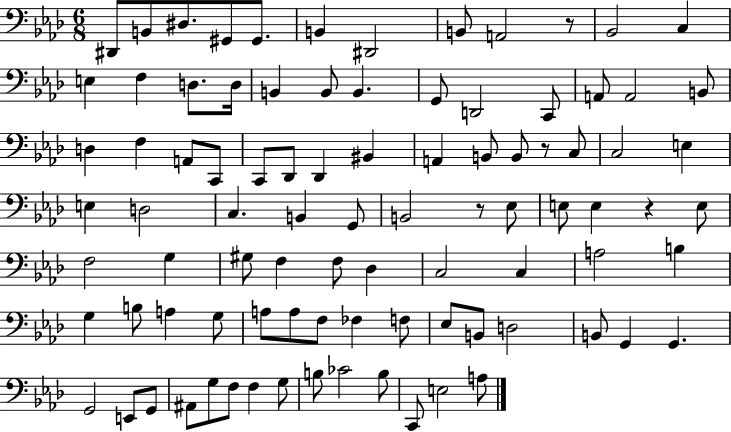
D#2/e B2/e D#3/e. G#2/e G#2/e. B2/q D#2/h B2/e A2/h R/e Bb2/h C3/q E3/q F3/q D3/e. D3/s B2/q B2/e B2/q. G2/e D2/h C2/e A2/e A2/h B2/e D3/q F3/q A2/e C2/e C2/e Db2/e Db2/q B#2/q A2/q B2/e B2/e R/e C3/e C3/h E3/q E3/q D3/h C3/q. B2/q G2/e B2/h R/e Eb3/e E3/e E3/q R/q E3/e F3/h G3/q G#3/e F3/q F3/e Db3/q C3/h C3/q A3/h B3/q G3/q B3/e A3/q G3/e A3/e A3/e F3/e Fb3/q F3/e Eb3/e B2/e D3/h B2/e G2/q G2/q. G2/h E2/e G2/e A#2/e G3/e F3/e F3/q G3/e B3/e Cb4/h B3/e C2/e E3/h A3/e